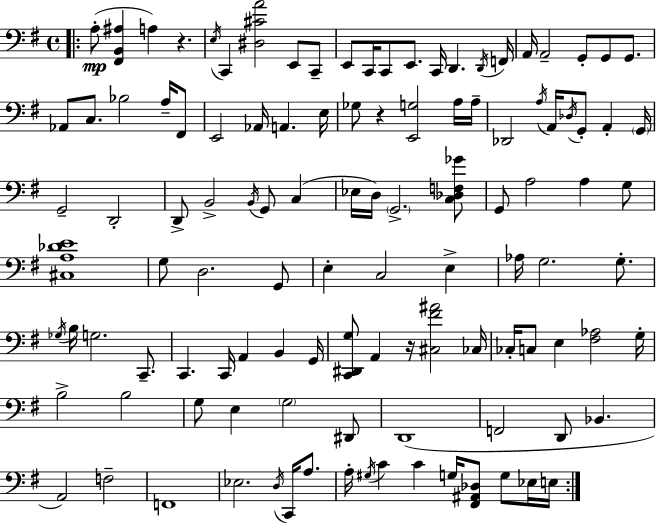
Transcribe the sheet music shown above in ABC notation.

X:1
T:
M:C
L:1/8
K:Em clef=bass
|: (!mp!.A, [F,,B,,^A,]2 =A,2) z3 | {/E,/2} C,,2 [^D,^CA]4 E,, !tenuto!=C,, | E,, C,,/2 C,, E,,3/2 C,,/2 D,,3 {/D,,/2} =F,,/2 | A,,/2 !tenuto!A,,4 .G,, G,, G,,3/2 |
_A,, C,3/2 _B,4 !tenuto!=A,/2 F,, | E,,4 _A,,/2 =A,,3 E,/2 | _G, z2 [E,,=G,]4 A,/2 !tenuto!A,/2 | _D,,4 {/A,/2} A,,/2 {/_D,/2} .G,, .A,,2 G,,/2 |
!tenuto!G,,4 .D,,4 | !accent!D,, !accent!B,,4 {/B,,/2} G,, (C,2 | _E,/2 D,/2) !accent!G,,6 [C,_D,=F,_G] | G,, A,4 A,2 G, |
[^C,A,_DE]8 | G, D,6 G,, | .E,2 C,4 !accent!E,2 | _A,/2 G,6 .G,3/2 |
{/_G,/2} B,/2 =G,6 !tenuto!C,,3/2 | C,,3 C,,/2 A,,2 B,,2 G,,/2 | [C,,^D,,G,] A,,2 z/2 [^C,F^A]4 _C,/2 | ._C,/2 =C, E,2 [F,_A,]4 .G,/2 |
!accent!B,4 B,4 | G, E,2 G,4 ^D,, | (D,,8 | =F,,4 D,, _B,,3 |
A,,4) !tenuto!=F,4 | =F,,8 | _E,6 {/D,/2} C,,/2 A,3/2 | .A,/2 {/^G,/2} C2 C2 =G,/2 [F,,^A,,_D,] =G, _E,/2 =E,/2 :|